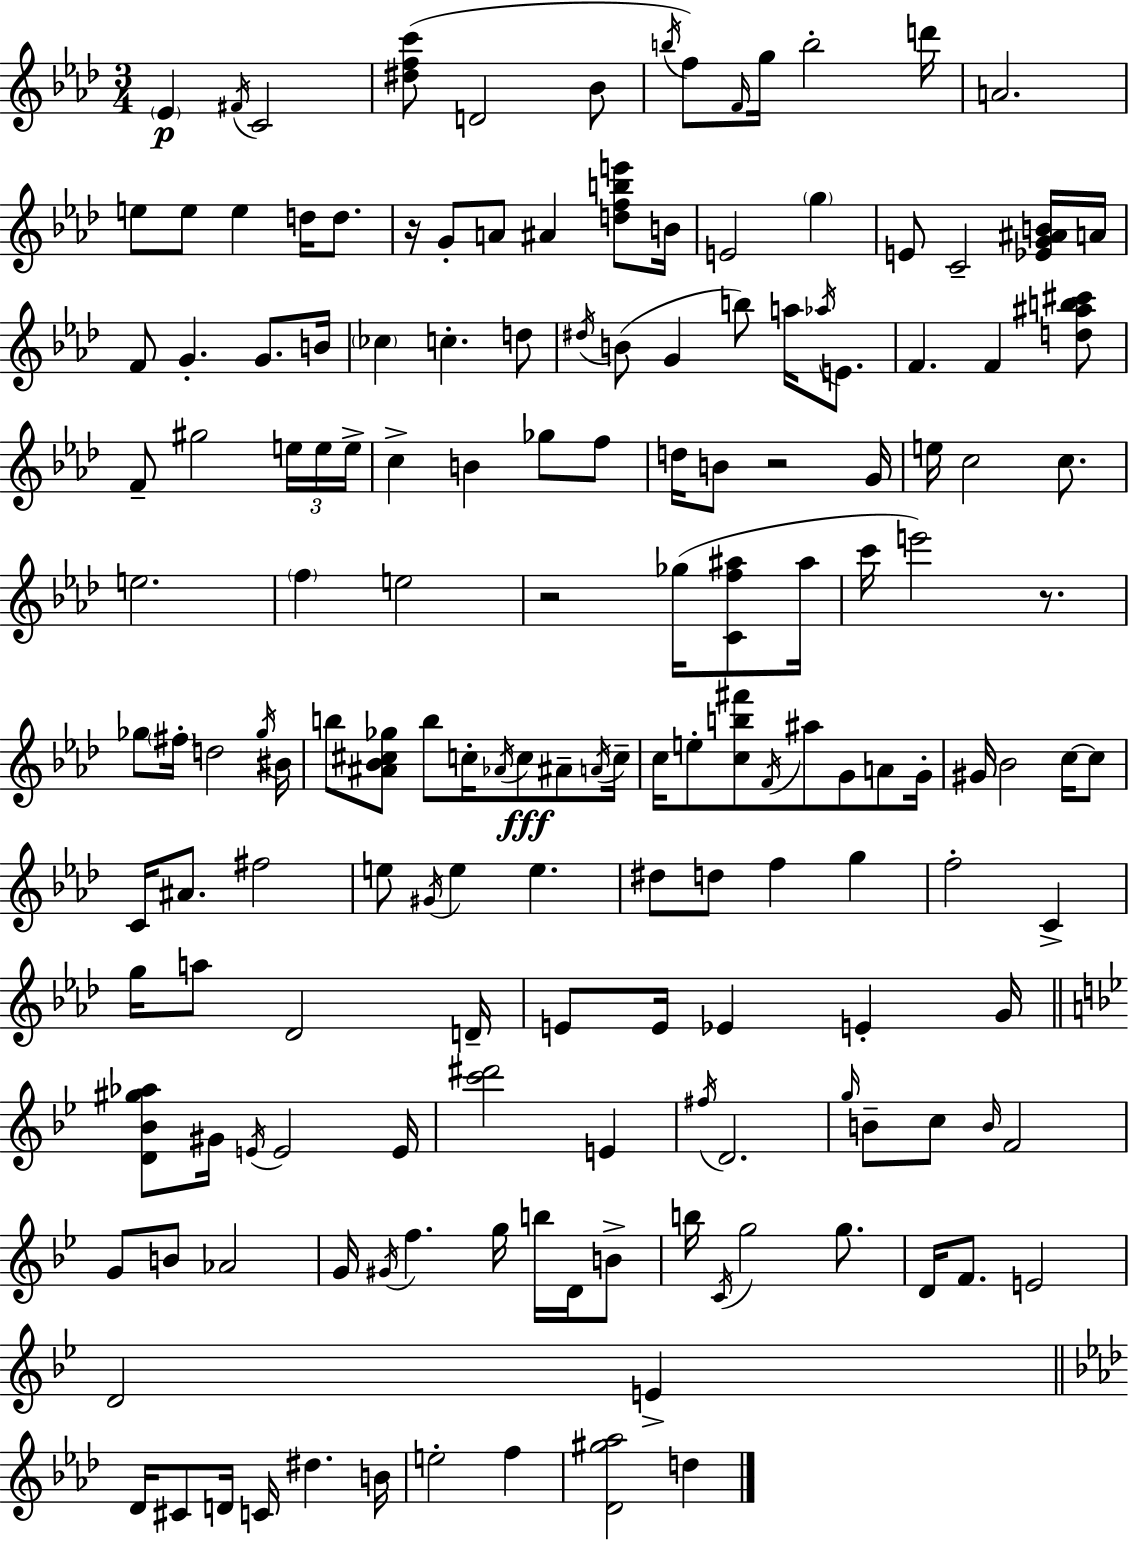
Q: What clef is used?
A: treble